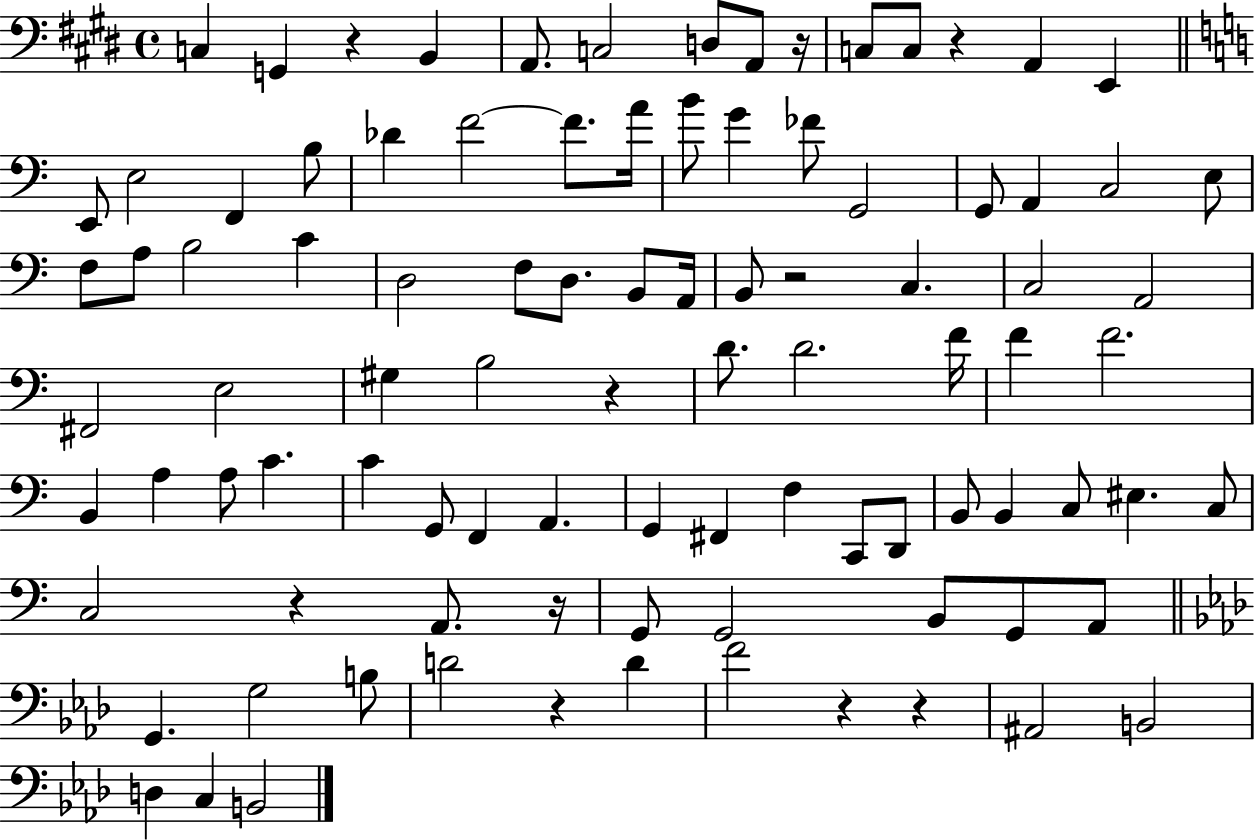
X:1
T:
M:C
L:1/8
K:E clef=bass
=C,2 =G,,2 z2 B,,2 | A,,3/2 =C,4 =D, A,, z/2 | =C, =C, z2 A,,2 E,,2 ||
K:Am clef=bass
E,, E,4 F,,2 B, | _D2 F4- F3/2 A/2 | B G2 _F G,,4 | G,, A,,2 C,4 E, |
F, A, B,4 C2 | D,4 F, D,3/2 B,, A,,/2 | B,, z4 C,3 | C,4 A,,4 |
^F,,4 E,4 | ^G,2 B,4 z2 | D3/2 D6 F/2 | F2 F6 |
B,,2 A,2 A, C3 | C2 G,, F,,2 A,,3 | G,,2 ^F,,2 =F,2 C,, D,, | B,, B,,2 C, ^E,3 C, |
C,4 z2 A,,3/2 z/2 | G,, G,,4 B,, G,, A,, ||
K:Ab clef=bass
G,,3 G,4 =B, | =D4 z2 =D2 | F4 z2 z2 | ^A,,4 =B,,4 |
=D,2 C,2 =B,,4 |]